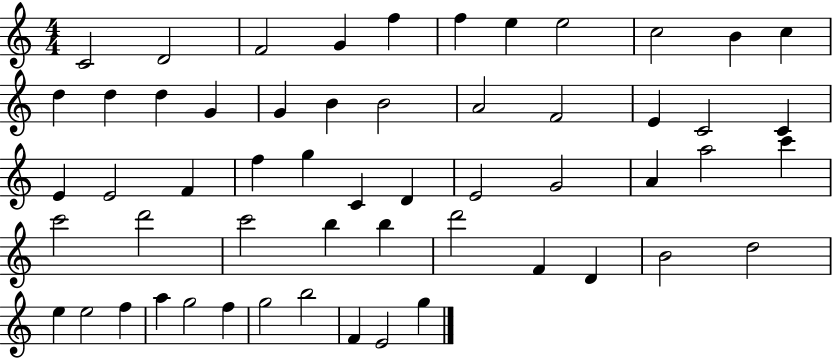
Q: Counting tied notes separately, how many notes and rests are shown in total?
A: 56